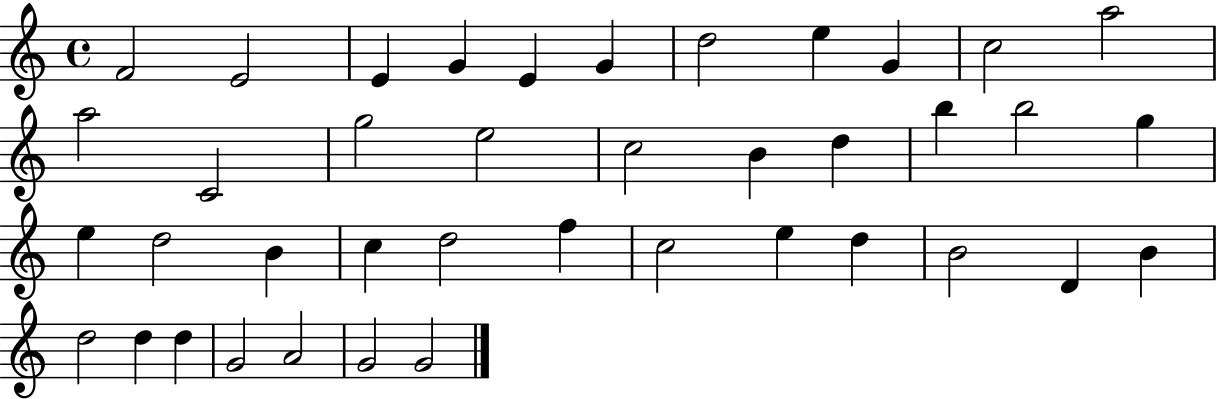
F4/h E4/h E4/q G4/q E4/q G4/q D5/h E5/q G4/q C5/h A5/h A5/h C4/h G5/h E5/h C5/h B4/q D5/q B5/q B5/h G5/q E5/q D5/h B4/q C5/q D5/h F5/q C5/h E5/q D5/q B4/h D4/q B4/q D5/h D5/q D5/q G4/h A4/h G4/h G4/h